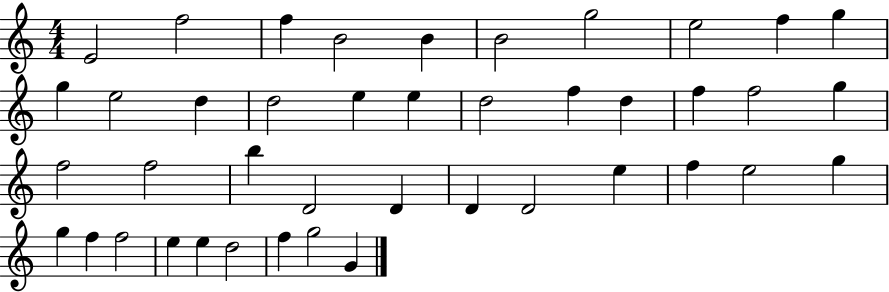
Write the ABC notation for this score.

X:1
T:
M:4/4
L:1/8
K:C
E4 f4 | f2 B4 B2 | B4 g4 | e4 f2 g2 |
g2 e4 d2 | d4 e2 e2 | d4 f2 d2 | f2 f4 g2 |
f4 f4 | b2 D4 D2 | D2 D4 e2 | f2 e4 g2 |
g2 f2 f4 | e2 e2 d4 | f2 g4 G2 |]